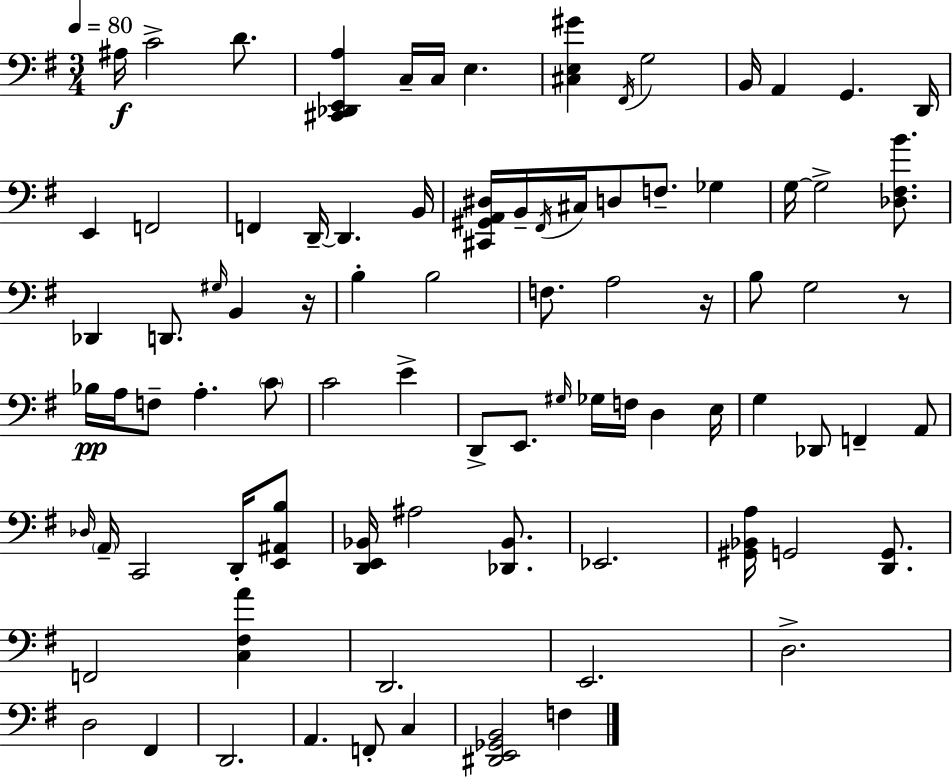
{
  \clef bass
  \numericTimeSignature
  \time 3/4
  \key e \minor
  \tempo 4 = 80
  ais16\f c'2-> d'8. | <cis, des, e, a>4 c16-- c16 e4. | <cis e gis'>4 \acciaccatura { fis,16 } g2 | b,16 a,4 g,4. d,16 | \break e,4 f,2 | f,4 d,16--~ d,4. b,16 | <cis, gis, a, dis>16 b,16-- \acciaccatura { fis,16 } cis16 d8 f8.-- ges4 | g16~ g2-> <des fis b'>8. | \break des,4 d,8. \grace { gis16 } b,4 r16 | b4-. b2 | f8. a2 r16 | b8 g2 r8 | \break bes16\pp a16 f8-- a4.-. \parenthesize c'8 | c'2 e'4-> | d,8-> e,8. \grace { gis16 } ges16 f16 d4 e16 | g4 des,8 f,4-- a,8 | \break \grace { des16 } \parenthesize a,16-- c,2 d,16-. <e, ais, b>8 | <d, e, bes,>16 ais2 <des, bes,>8. | ees,2. | <gis, bes, a>16 g,2 <d, g,>8. | \break f,2 <c fis a'>4 | d,2. | e,2. | d2.-> | \break d2 fis,4 | d,2. | a,4. f,8-. c4 | <dis, e, ges, b,>2 f4 | \break \bar "|."
}